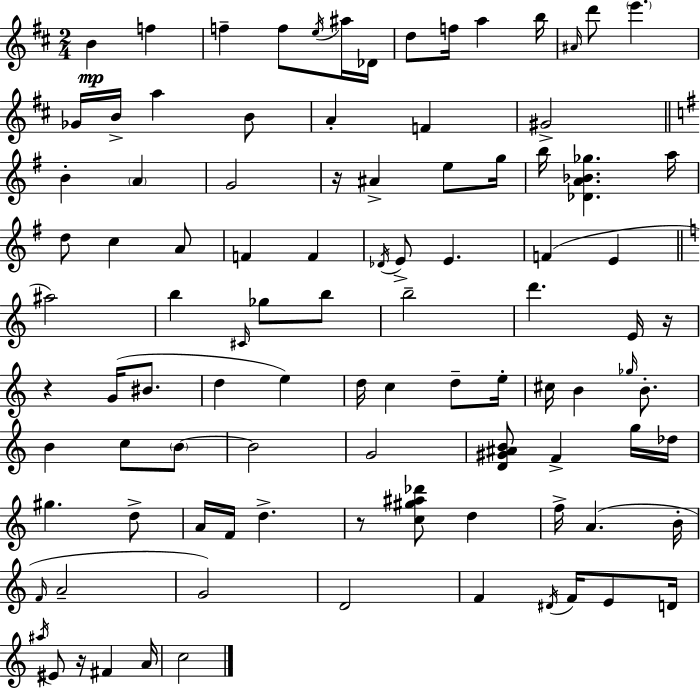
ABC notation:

X:1
T:
M:2/4
L:1/8
K:D
!mp!B2 =f2 | !tenuto!=f2 =f {/e/2} ^a/2 _D/2 | d =f/2 a2 b/2 | {^A/2} d' e'3 |
_G/2 !accent!B/2 a2 B | .A2 =F2 | !accent!^G4 ||
K:Em
.B2 A2 | G4 | z/2 !accent!^A2 e g/2 | b/2 [_DA_B_g]3 a/2 |
d c2 A | =F2 =F2 | {/_D/2} !accent!E E3 | (=F2 E2 ||
K:Am
^a4) | b2 {^C/2} _g b | !tenuto!b4 | d'3 E/2 z/2 |
z2 (G/2 ^B3/2 | d2 e2) | d/2 c2 !tenuto!d .e/2 | ^c/2 B2 {_g/2} .B3/2 |
B2 c B- | B4 | G4 | [D^G^AB] !accent!F2 =g/2 _d/2 |
^g3 !accent!d | A/2 F/2 !accent!d3 | z [c^g^a_d'] =d2 | !accent!f/2 (A3 .B/2 |
{F/2} !tenuto!A4 | G4) | D4 | F2 {/^D/2} F/2 E =D/2 |
{/^a/2} ^E z/2 ^F2 =A/2 | c4 |]